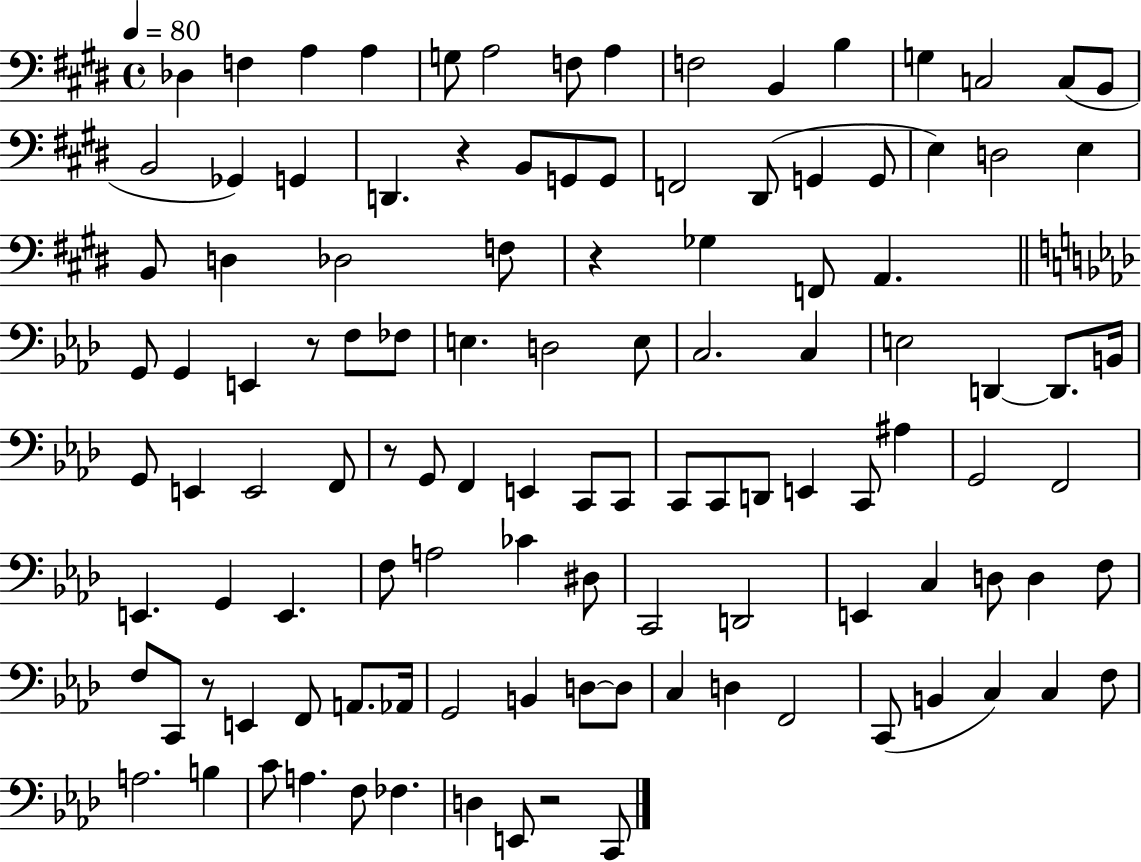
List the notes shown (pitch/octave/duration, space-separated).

Db3/q F3/q A3/q A3/q G3/e A3/h F3/e A3/q F3/h B2/q B3/q G3/q C3/h C3/e B2/e B2/h Gb2/q G2/q D2/q. R/q B2/e G2/e G2/e F2/h D#2/e G2/q G2/e E3/q D3/h E3/q B2/e D3/q Db3/h F3/e R/q Gb3/q F2/e A2/q. G2/e G2/q E2/q R/e F3/e Fb3/e E3/q. D3/h E3/e C3/h. C3/q E3/h D2/q D2/e. B2/s G2/e E2/q E2/h F2/e R/e G2/e F2/q E2/q C2/e C2/e C2/e C2/e D2/e E2/q C2/e A#3/q G2/h F2/h E2/q. G2/q E2/q. F3/e A3/h Cb4/q D#3/e C2/h D2/h E2/q C3/q D3/e D3/q F3/e F3/e C2/e R/e E2/q F2/e A2/e. Ab2/s G2/h B2/q D3/e D3/e C3/q D3/q F2/h C2/e B2/q C3/q C3/q F3/e A3/h. B3/q C4/e A3/q. F3/e Fb3/q. D3/q E2/e R/h C2/e